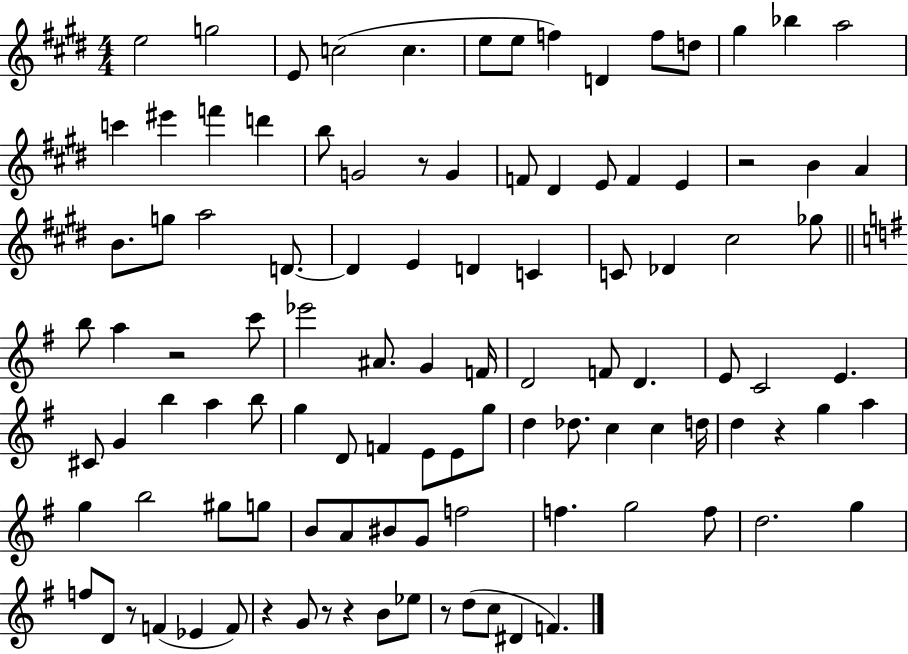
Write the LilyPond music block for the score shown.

{
  \clef treble
  \numericTimeSignature
  \time 4/4
  \key e \major
  e''2 g''2 | e'8 c''2( c''4. | e''8 e''8 f''4) d'4 f''8 d''8 | gis''4 bes''4 a''2 | \break c'''4 eis'''4 f'''4 d'''4 | b''8 g'2 r8 g'4 | f'8 dis'4 e'8 f'4 e'4 | r2 b'4 a'4 | \break b'8. g''8 a''2 d'8.~ | d'4 e'4 d'4 c'4 | c'8 des'4 cis''2 ges''8 | \bar "||" \break \key e \minor b''8 a''4 r2 c'''8 | ees'''2 ais'8. g'4 f'16 | d'2 f'8 d'4. | e'8 c'2 e'4. | \break cis'8 g'4 b''4 a''4 b''8 | g''4 d'8 f'4 e'8 e'8 g''8 | d''4 des''8. c''4 c''4 d''16 | d''4 r4 g''4 a''4 | \break g''4 b''2 gis''8 g''8 | b'8 a'8 bis'8 g'8 f''2 | f''4. g''2 f''8 | d''2. g''4 | \break f''8 d'8 r8 f'4( ees'4 f'8) | r4 g'8 r8 r4 b'8 ees''8 | r8 d''8( c''8 dis'4 f'4.) | \bar "|."
}